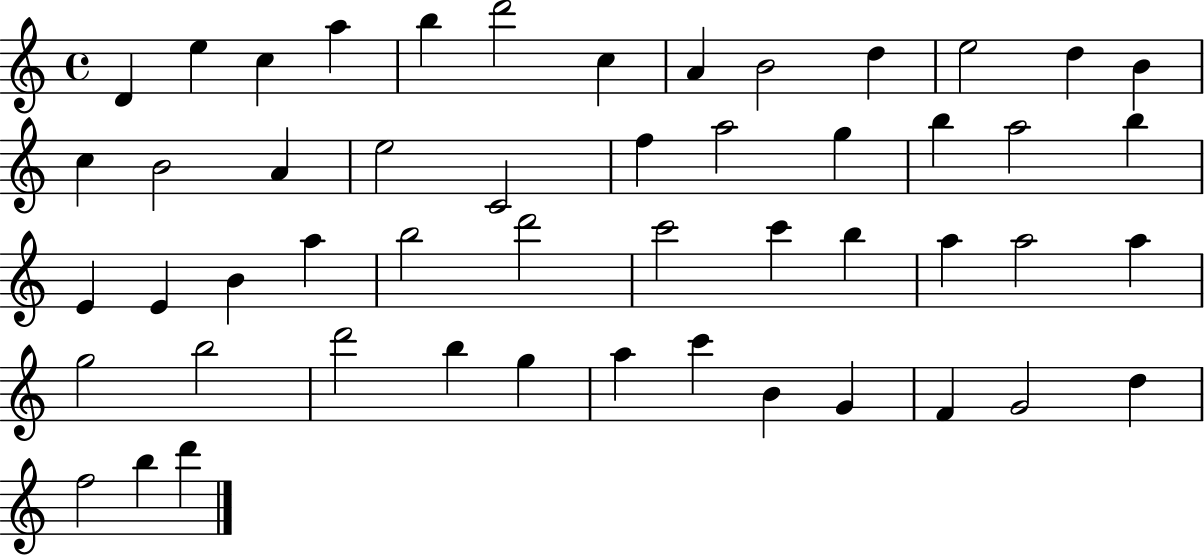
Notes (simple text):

D4/q E5/q C5/q A5/q B5/q D6/h C5/q A4/q B4/h D5/q E5/h D5/q B4/q C5/q B4/h A4/q E5/h C4/h F5/q A5/h G5/q B5/q A5/h B5/q E4/q E4/q B4/q A5/q B5/h D6/h C6/h C6/q B5/q A5/q A5/h A5/q G5/h B5/h D6/h B5/q G5/q A5/q C6/q B4/q G4/q F4/q G4/h D5/q F5/h B5/q D6/q